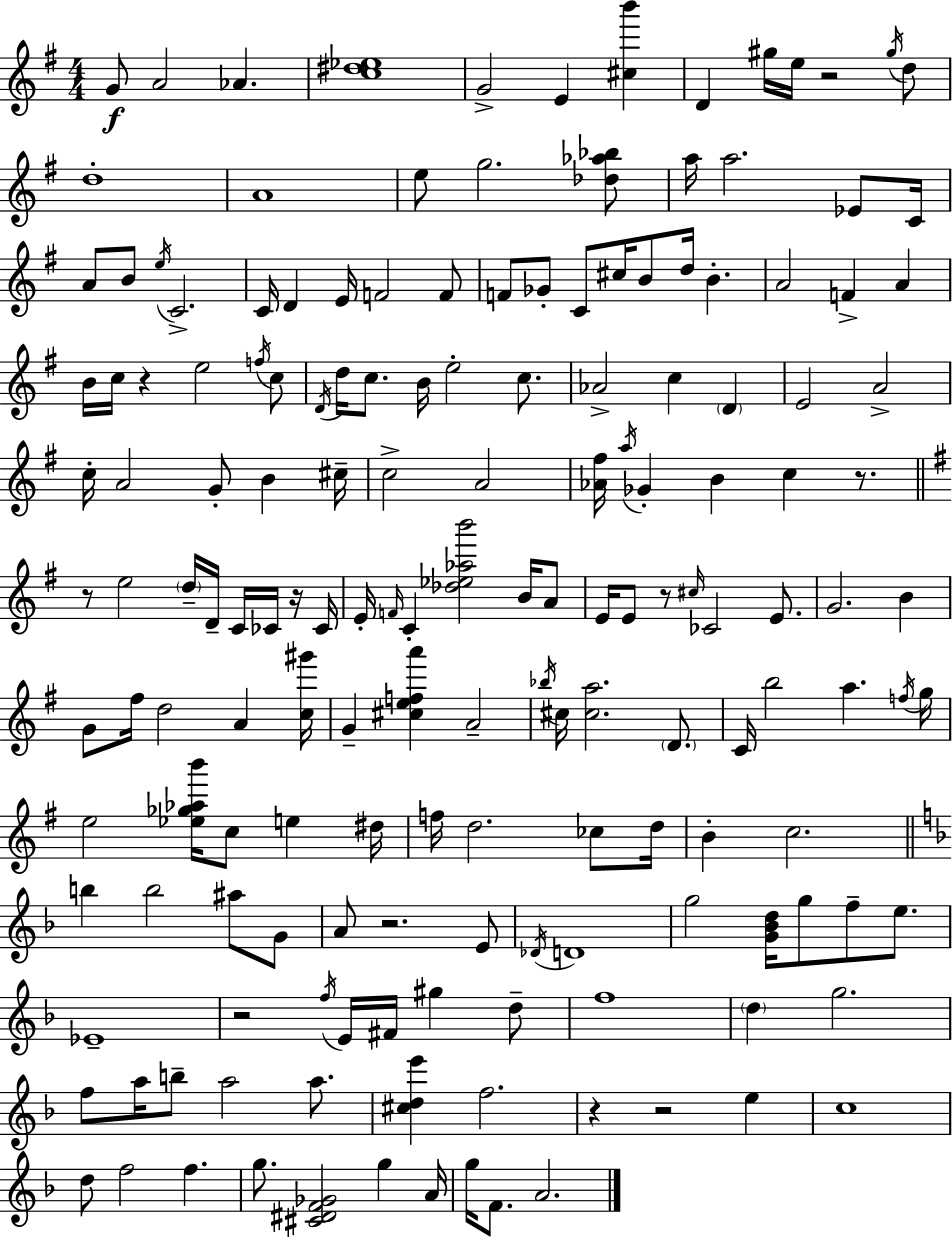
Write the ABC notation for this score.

X:1
T:
M:4/4
L:1/8
K:G
!f!G A4 _A3 | [c^d_e]8 | !accent!G4 E2 [^cb']2 | D2 ^g/2 e/2 z4 {/^g/2} d |
.d8 | A8 | e g6 [_d_a_b] | a/2 a6 _E C/2 |
A B {/e/2} !accent!C6 | C/2 D2 E/2 =F4 =F | =F ._G C ^c/2 B d/2 .B3 | A4 !accent!=F2 A2 |
B/2 c/2 z2 e4 {/=f/2} c | {/D/2} d/2 c3/2 B/2 .e4 c3/2 | !accent!_A4 c2 D2 | E4 !accent!A4 |
.c/2 A4 .G B2 !tenuto!^c/2 | !accent!c4 A4 | [_Af]/2 {/=a/2} ._G2 B2 c2 z3/2 ||
K:G
z e4 !tenuto!d/2 !tenuto!D/2 C/2 _C/2 z/2 _C/2 | .E/2 {=F/2} .C2 [_d_e_ab']4 B/2 =A | E/2 E z {^c/2} _C4 E3/2 | G6 B2 |
G f/2 d4 A2 [c^g']/2 | !tenuto!G2 [^ce=fa']2 !tenuto!A4 | {/_b/2} ^c/2 [^ca]6 D3/2 | C/2 b4 a3 {/=f/2} g/2 |
e4 [_e_g_ab']/2 c =e2 ^d/2 | =f/2 d6 _c d/2 | .B2 c6 ||
K:Dm
=b2 =b4 ^a G | A z6 E | {/_D/2} =D8 | g4 [GBd]/2 g !tenuto!f e3/2 |
!tenuto!_E8 | z4 {/f/2} E/2 ^F/2 ^g2 !tenuto!d | f8 | d2 g6 |
f a/2 !tenuto!=b a4 a3/2 | [^cde']2 f6 | z2 z4 e2 | c8 |
d f4 f3 | g3/2 [^C^DF_G]4 =g2 A/2 | g/2 F3/2 A6 |]